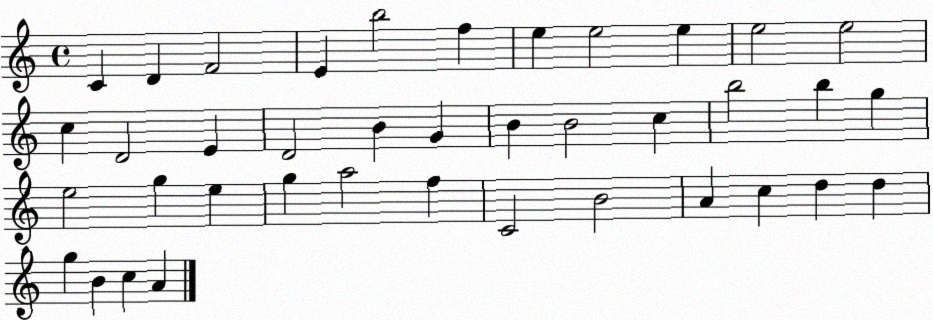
X:1
T:
M:C
L:1/8
K:C
C2 D2 F4 | E2 b4 f2 | e2 e4 e2 | e4 e4 |
c2 D4 E2 | D4 B2 G2 | B2 B4 c2 | b4 b2 g2 |
e4 g2 e2 | g2 a4 f2 | C4 B4 | A2 c2 d2 d2 |
g2 B2 c2 A2 |]